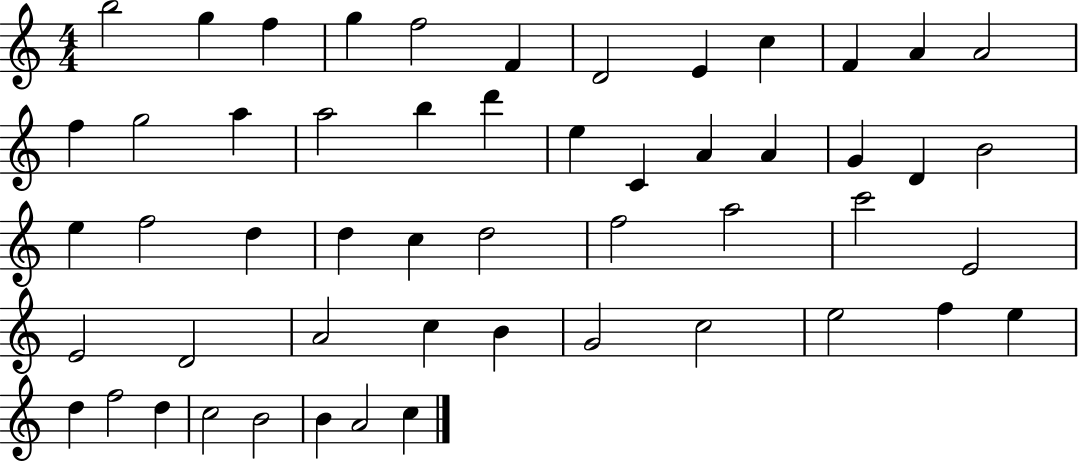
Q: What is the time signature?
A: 4/4